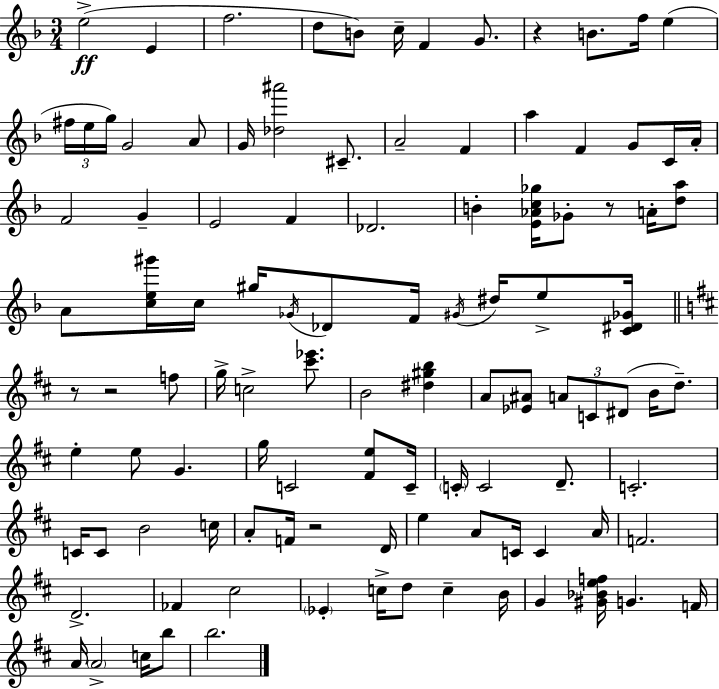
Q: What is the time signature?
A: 3/4